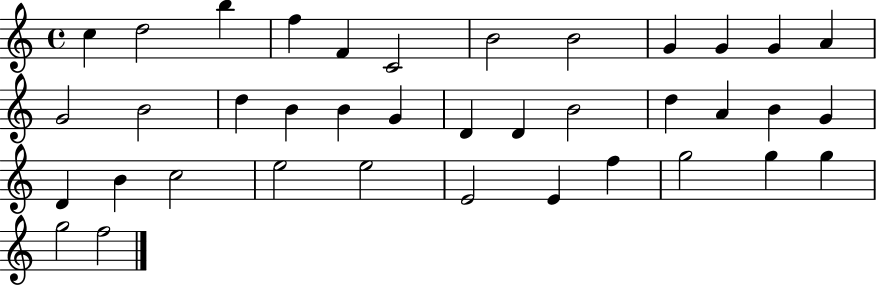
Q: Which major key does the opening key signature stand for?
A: C major